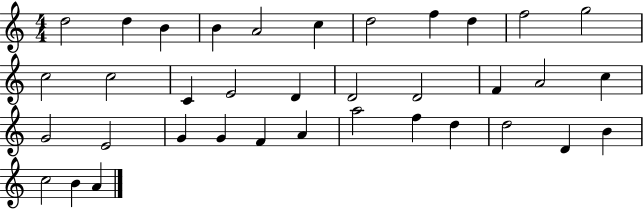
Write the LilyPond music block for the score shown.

{
  \clef treble
  \numericTimeSignature
  \time 4/4
  \key c \major
  d''2 d''4 b'4 | b'4 a'2 c''4 | d''2 f''4 d''4 | f''2 g''2 | \break c''2 c''2 | c'4 e'2 d'4 | d'2 d'2 | f'4 a'2 c''4 | \break g'2 e'2 | g'4 g'4 f'4 a'4 | a''2 f''4 d''4 | d''2 d'4 b'4 | \break c''2 b'4 a'4 | \bar "|."
}